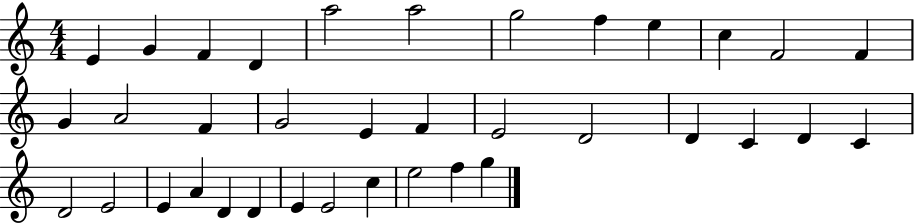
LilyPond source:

{
  \clef treble
  \numericTimeSignature
  \time 4/4
  \key c \major
  e'4 g'4 f'4 d'4 | a''2 a''2 | g''2 f''4 e''4 | c''4 f'2 f'4 | \break g'4 a'2 f'4 | g'2 e'4 f'4 | e'2 d'2 | d'4 c'4 d'4 c'4 | \break d'2 e'2 | e'4 a'4 d'4 d'4 | e'4 e'2 c''4 | e''2 f''4 g''4 | \break \bar "|."
}